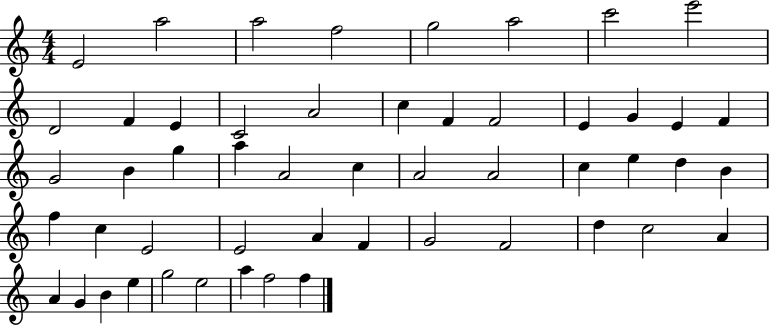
X:1
T:
M:4/4
L:1/8
K:C
E4 a4 | a4 f4 | g4 a4 | c'4 e'4 |
D4 F2 E2 | C4 A4 | c2 F2 F4 | E2 G2 E2 F2 |
G4 B2 g2 | a2 A4 c2 | A4 A4 | c2 e2 d2 B2 |
f2 c2 E4 | E4 A2 F2 | G4 F4 | d2 c4 A2 |
A2 G2 B2 e2 | g4 e4 | a2 f4 f2 |]